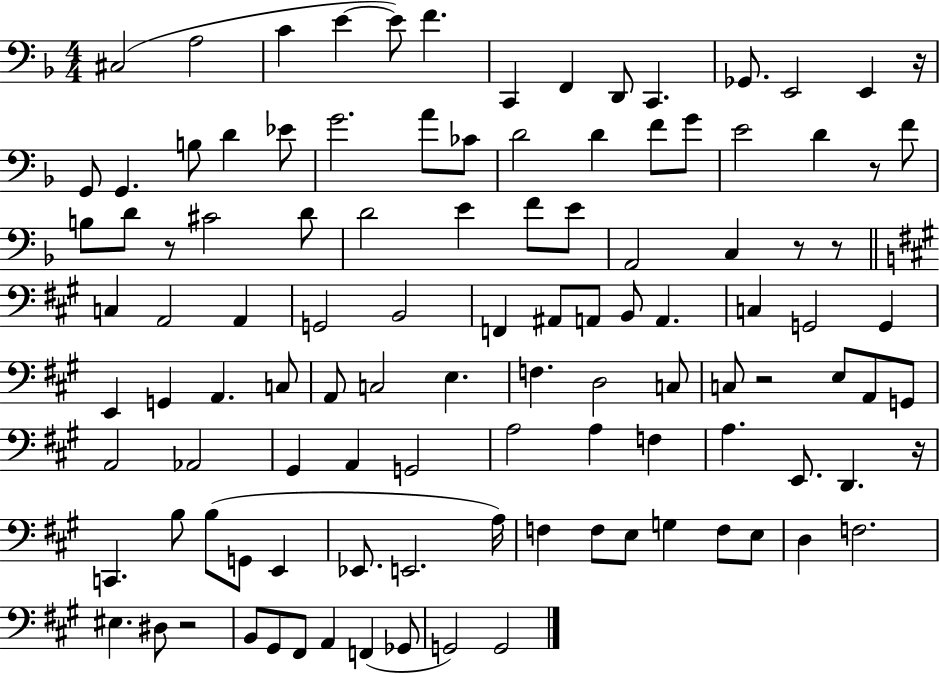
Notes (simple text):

C#3/h A3/h C4/q E4/q E4/e F4/q. C2/q F2/q D2/e C2/q. Gb2/e. E2/h E2/q R/s G2/e G2/q. B3/e D4/q Eb4/e G4/h. A4/e Cb4/e D4/h D4/q F4/e G4/e E4/h D4/q R/e F4/e B3/e D4/e R/e C#4/h D4/e D4/h E4/q F4/e E4/e A2/h C3/q R/e R/e C3/q A2/h A2/q G2/h B2/h F2/q A#2/e A2/e B2/e A2/q. C3/q G2/h G2/q E2/q G2/q A2/q. C3/e A2/e C3/h E3/q. F3/q. D3/h C3/e C3/e R/h E3/e A2/e G2/e A2/h Ab2/h G#2/q A2/q G2/h A3/h A3/q F3/q A3/q. E2/e. D2/q. R/s C2/q. B3/e B3/e G2/e E2/q Eb2/e. E2/h. A3/s F3/q F3/e E3/e G3/q F3/e E3/e D3/q F3/h. E#3/q. D#3/e R/h B2/e G#2/e F#2/e A2/q F2/q Gb2/e G2/h G2/h